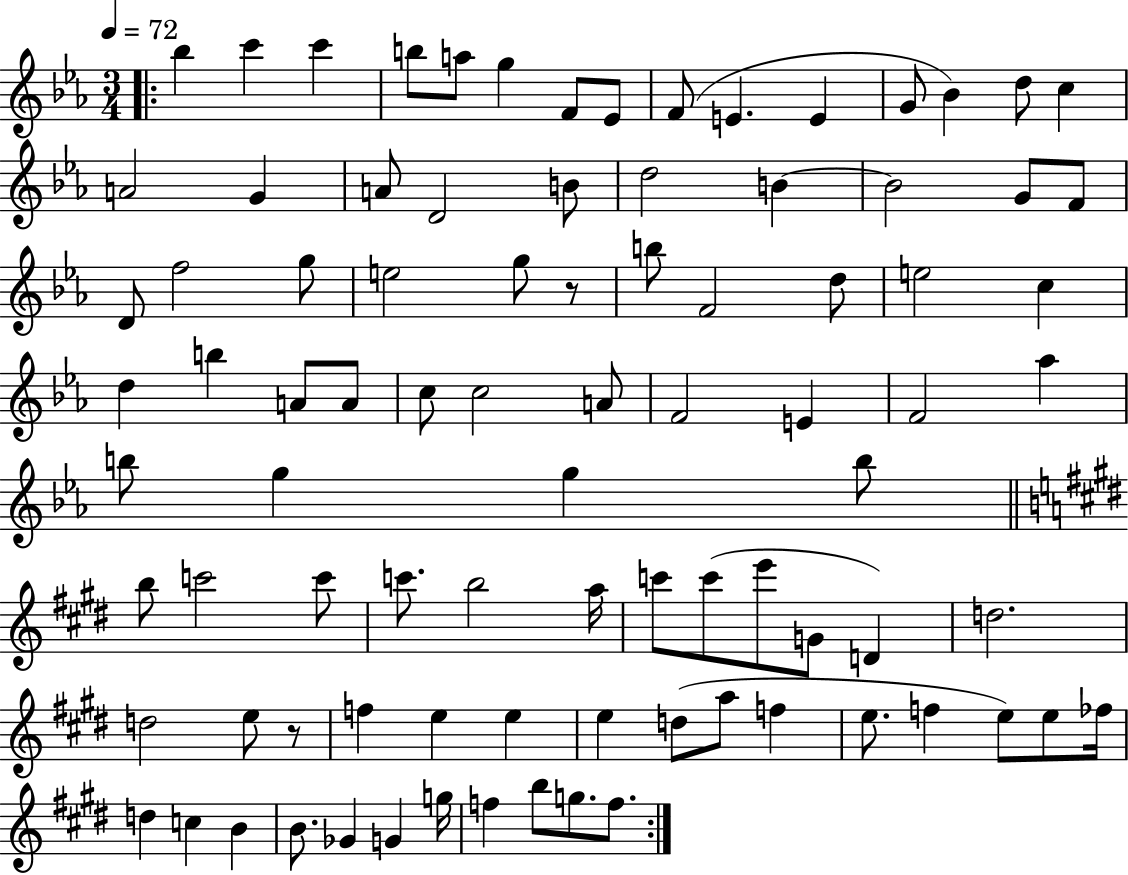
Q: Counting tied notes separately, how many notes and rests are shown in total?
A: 89